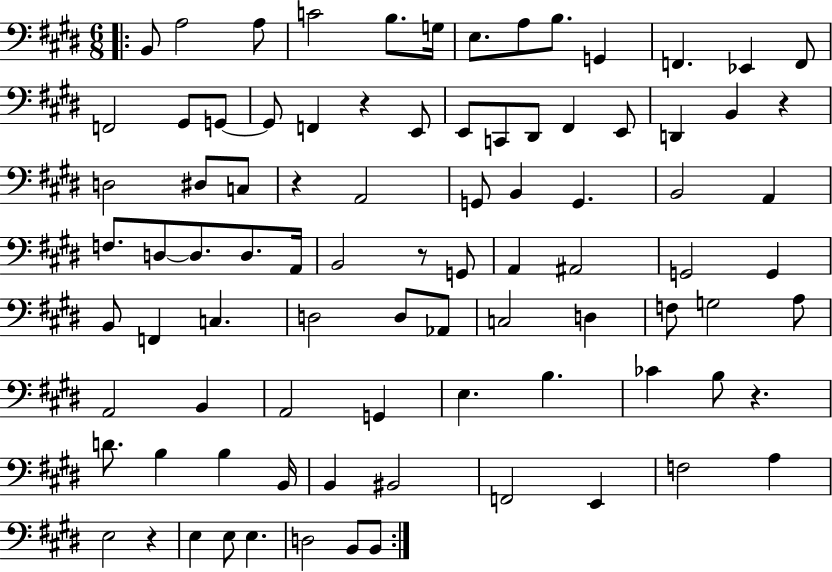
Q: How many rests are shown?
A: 6